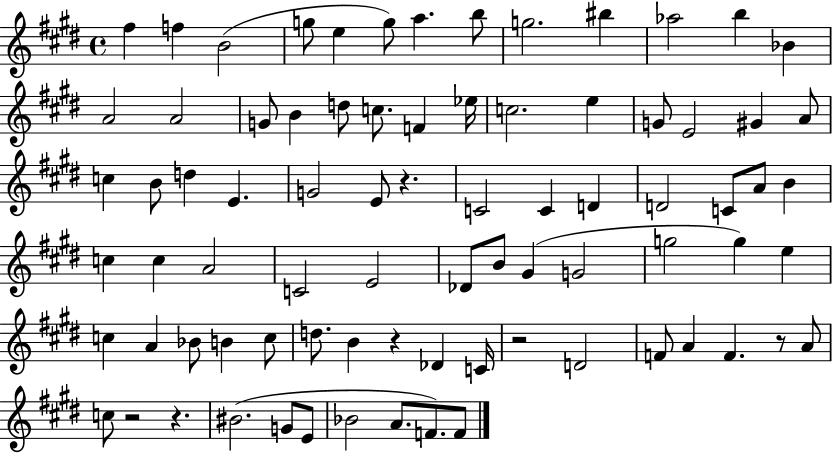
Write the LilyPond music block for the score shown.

{
  \clef treble
  \time 4/4
  \defaultTimeSignature
  \key e \major
  fis''4 f''4 b'2( | g''8 e''4 g''8) a''4. b''8 | g''2. bis''4 | aes''2 b''4 bes'4 | \break a'2 a'2 | g'8 b'4 d''8 c''8. f'4 ees''16 | c''2. e''4 | g'8 e'2 gis'4 a'8 | \break c''4 b'8 d''4 e'4. | g'2 e'8 r4. | c'2 c'4 d'4 | d'2 c'8 a'8 b'4 | \break c''4 c''4 a'2 | c'2 e'2 | des'8 b'8 gis'4( g'2 | g''2 g''4) e''4 | \break c''4 a'4 bes'8 b'4 c''8 | d''8. b'4 r4 des'4 c'16 | r2 d'2 | f'8 a'4 f'4. r8 a'8 | \break c''8 r2 r4. | bis'2.( g'8 e'8 | bes'2 a'8. f'8.) f'8 | \bar "|."
}